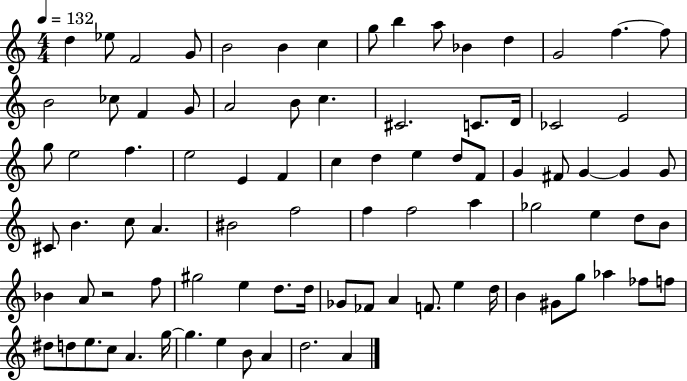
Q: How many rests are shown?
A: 1